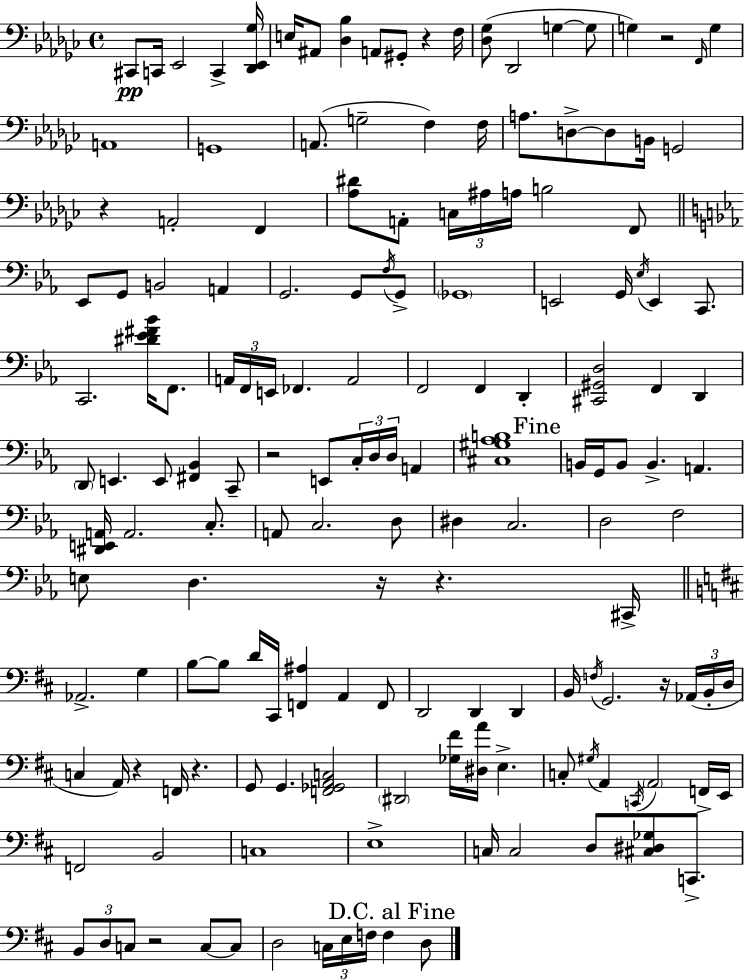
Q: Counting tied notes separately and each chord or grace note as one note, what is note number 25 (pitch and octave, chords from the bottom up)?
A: A3